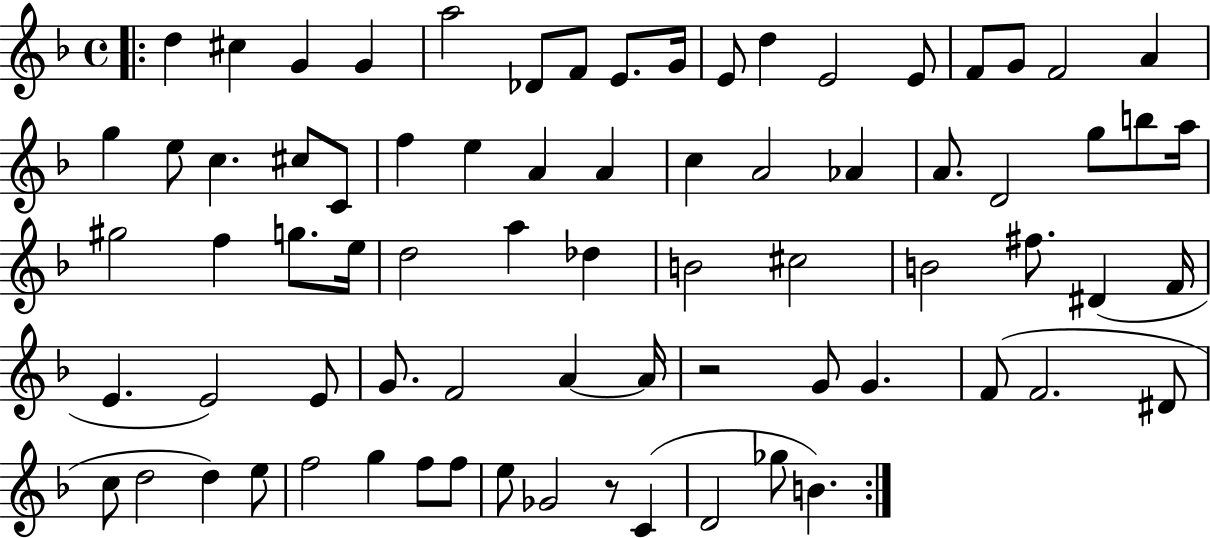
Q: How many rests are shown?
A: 2